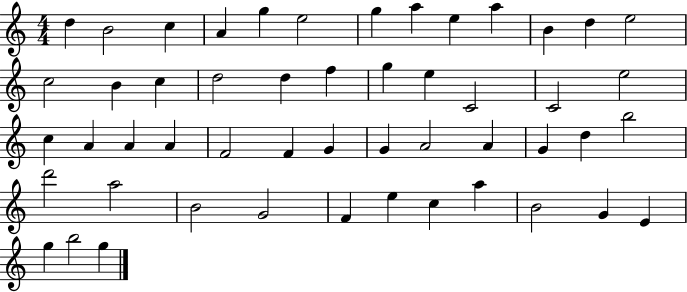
D5/q B4/h C5/q A4/q G5/q E5/h G5/q A5/q E5/q A5/q B4/q D5/q E5/h C5/h B4/q C5/q D5/h D5/q F5/q G5/q E5/q C4/h C4/h E5/h C5/q A4/q A4/q A4/q F4/h F4/q G4/q G4/q A4/h A4/q G4/q D5/q B5/h D6/h A5/h B4/h G4/h F4/q E5/q C5/q A5/q B4/h G4/q E4/q G5/q B5/h G5/q